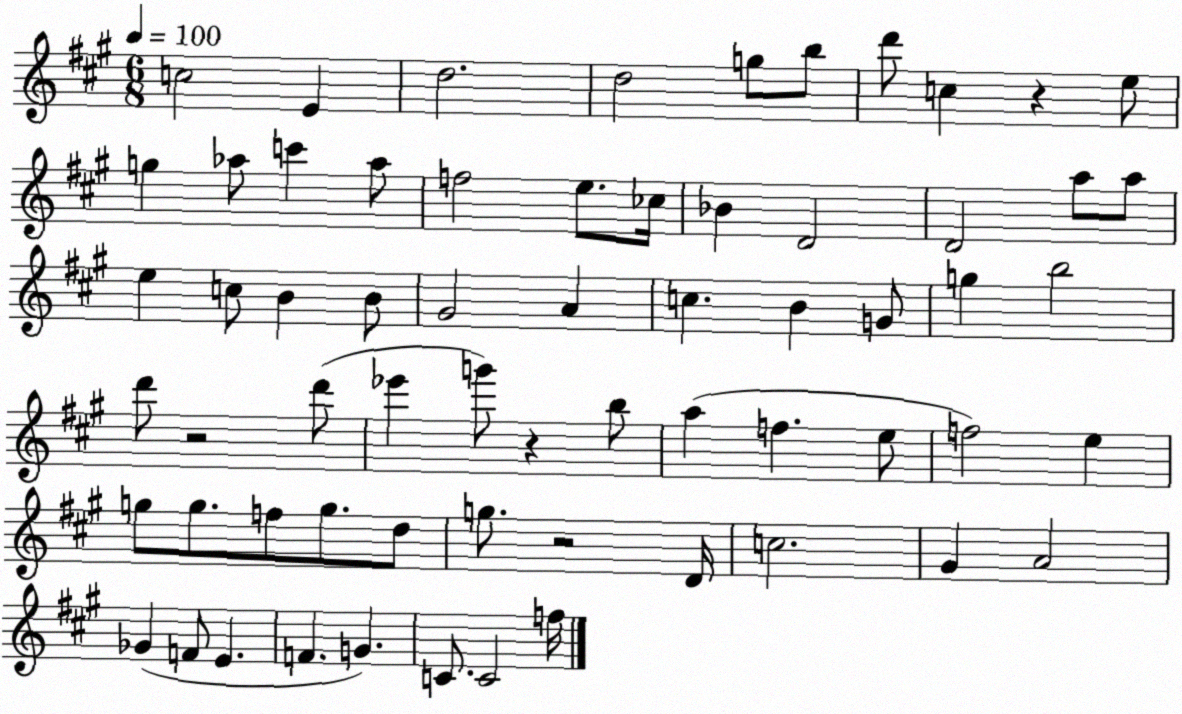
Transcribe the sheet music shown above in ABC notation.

X:1
T:
M:6/8
L:1/8
Q:1/4=100
K:A
=c4 E2 | d6 | d4 =g b | d' =c2 z2 e |
=g2 _a =c'2 _a | =f4 e3/2 _c/2 | _B2 D4 | D4 a a |
e2 =c B2 B | G4 A2 | =c3 B2 =G | =g2 b4 |
d' z4 (d' | _e'2 =g') z2 b | (a2 =f3 e | =f4) e2 |
=g =g3/2 =f =g3/2 d | =g3/2 z4 D/2 | =c6 | G2 A4 |
(_G2 =F E3 | =F3 =G3) | =C3/2 =C4 =f/2 |]